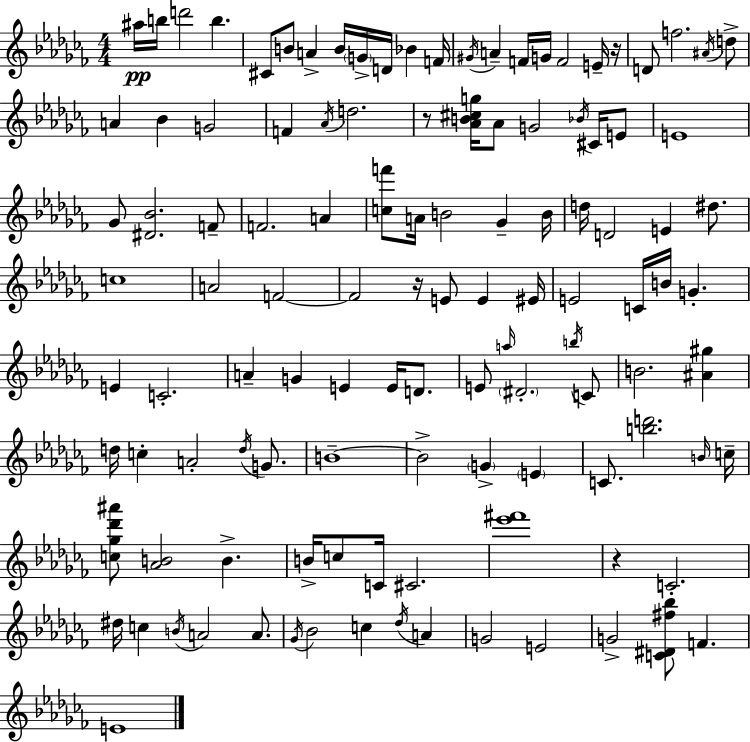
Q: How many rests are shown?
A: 4